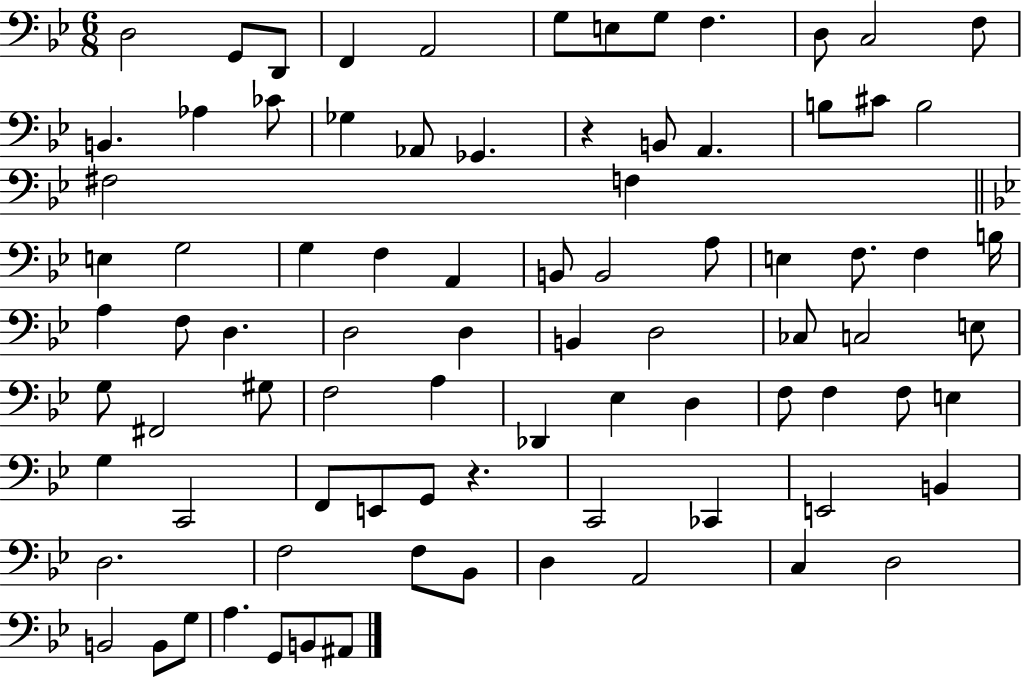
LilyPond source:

{
  \clef bass
  \numericTimeSignature
  \time 6/8
  \key bes \major
  d2 g,8 d,8 | f,4 a,2 | g8 e8 g8 f4. | d8 c2 f8 | \break b,4. aes4 ces'8 | ges4 aes,8 ges,4. | r4 b,8 a,4. | b8 cis'8 b2 | \break fis2 f4 | \bar "||" \break \key bes \major e4 g2 | g4 f4 a,4 | b,8 b,2 a8 | e4 f8. f4 b16 | \break a4 f8 d4. | d2 d4 | b,4 d2 | ces8 c2 e8 | \break g8 fis,2 gis8 | f2 a4 | des,4 ees4 d4 | f8 f4 f8 e4 | \break g4 c,2 | f,8 e,8 g,8 r4. | c,2 ces,4 | e,2 b,4 | \break d2. | f2 f8 bes,8 | d4 a,2 | c4 d2 | \break b,2 b,8 g8 | a4. g,8 b,8 ais,8 | \bar "|."
}